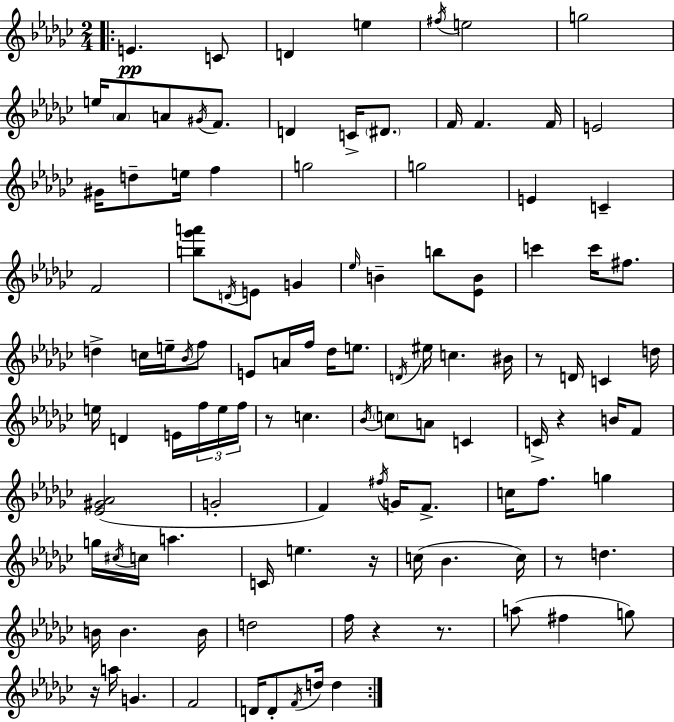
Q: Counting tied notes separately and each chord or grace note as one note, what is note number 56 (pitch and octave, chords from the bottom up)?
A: D5